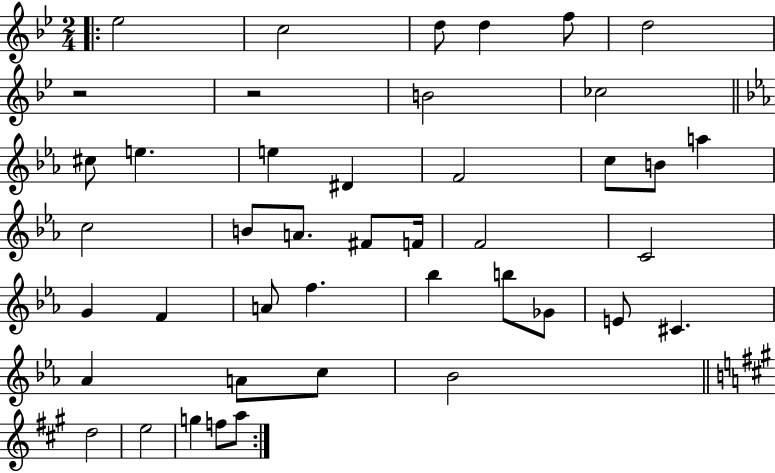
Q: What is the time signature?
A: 2/4